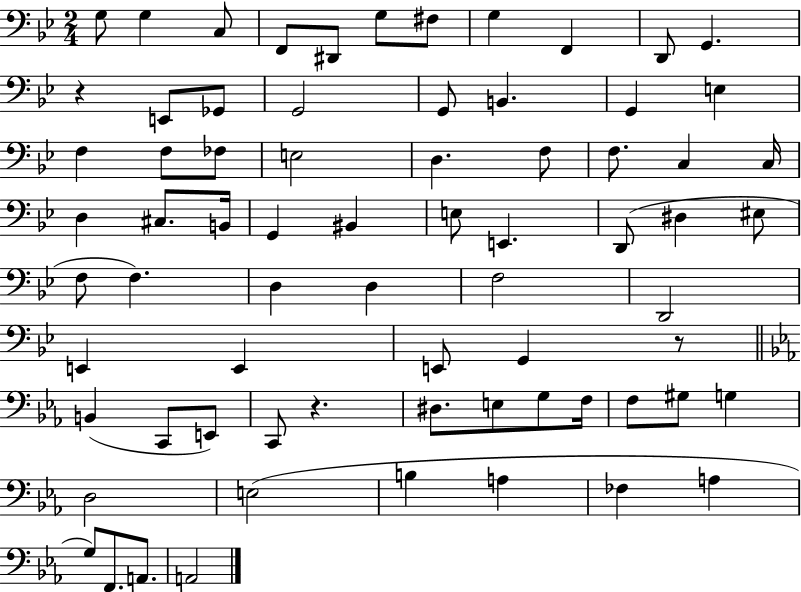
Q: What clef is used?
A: bass